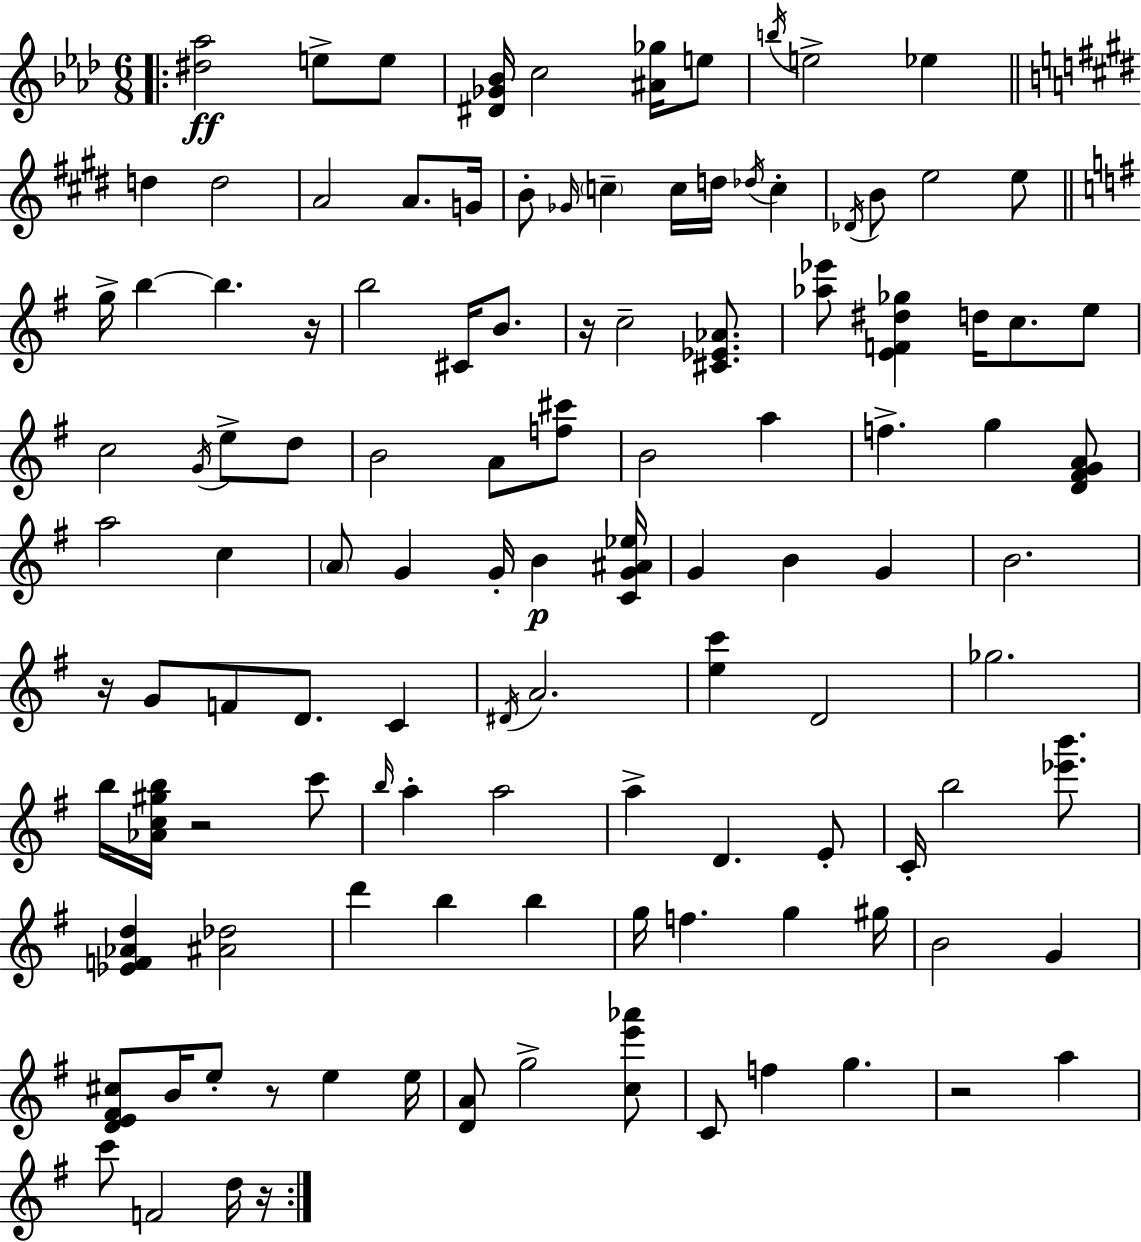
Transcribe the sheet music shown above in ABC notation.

X:1
T:
M:6/8
L:1/8
K:Ab
|: !ff![^da]4 !accent!=e =e | [^D_GB]/2 c4 [^A_g]/2 =e | {/=b/2} !accent!=e4 _e2 ||
K:E
=d2 =d4 | A4 A3/2 =G/2 | .B {_G/2} !tenuto!=c2 =c/2 =d/2 {/_d/2} .=c2 | {/_D/2} B e4 e ||
K:G
!accent!g/2 b2- b3 z/2 | b4 ^C/2 B3/2 | z/2 !tenuto!c4 [^C_E_A]3/2 | [_a_e'] [=E=F^d_g]2 =d/2 c3/2 =e |
c4 {/G/2} !accent!e d | B4 A [=f^c'] | B4 a2 | !accent!=f3 g2 [D^FGA] |
a4 c2 | A G2 .G/2 !p!B2 [CG^A_e]/2 | G2 B2 G2 | B6 |
z/2 G =F D3/2 C2 | {/^D/2} A6 | [ec']2 D4 | _g6 |
b/2 [_Ac^gb]/2 z4 c' | {b/2} .a2 a4 | !accent!a2 D3 .E | .C/2 b4 [_e'b']3/2 |
[_E=F_Ad]2 [^A_d]4 | d'2 b2 b2 | g/2 =f3 g2 ^g/2 | B4 G2 |
[DEF^c] B/2 .e z e2 e/2 | [DA] !accent!g4 [ce'_a'] | C =f2 g3 | z4 a2 |
c' =F4 d/2 z/2 :|